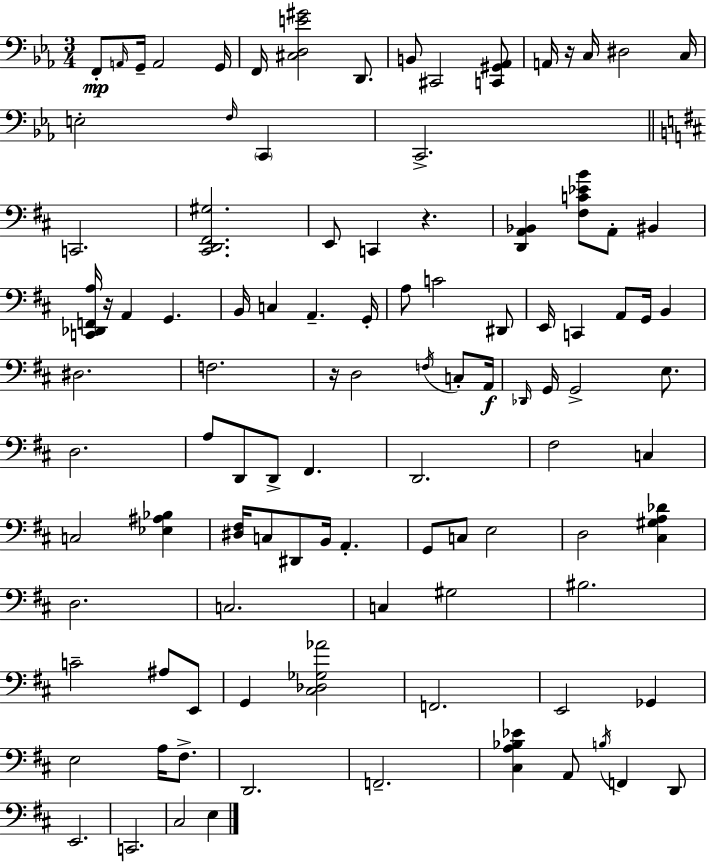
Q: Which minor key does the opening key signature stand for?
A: C minor